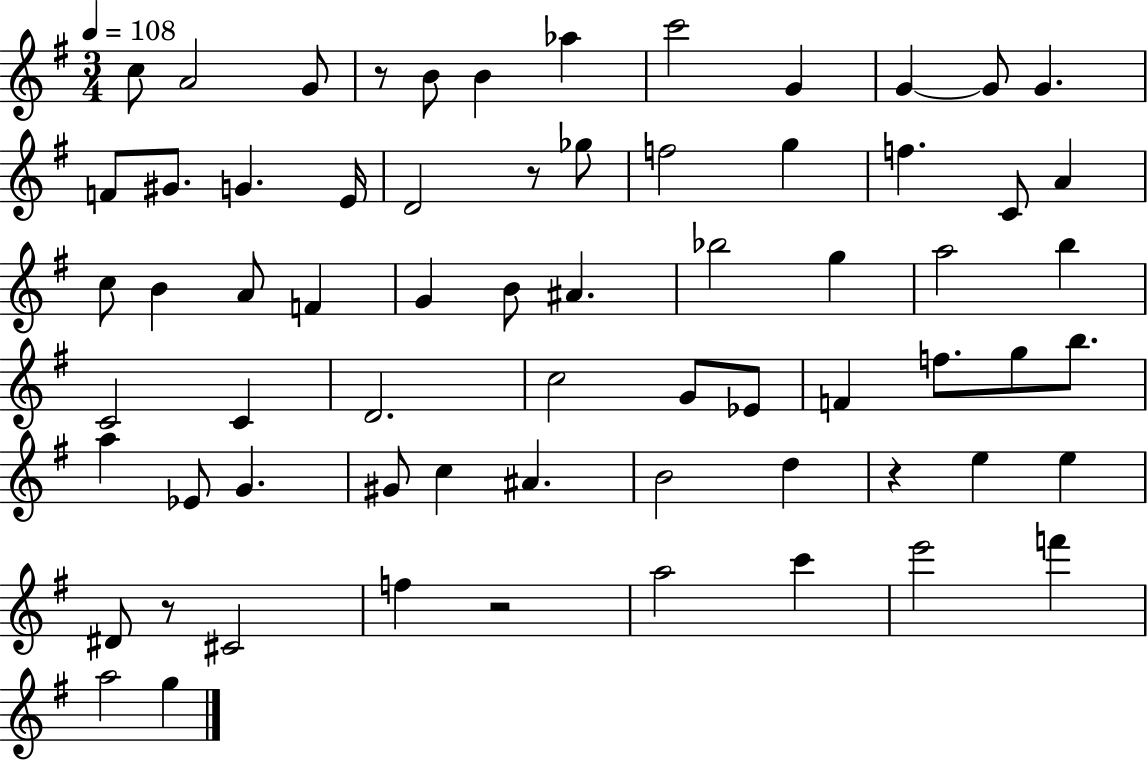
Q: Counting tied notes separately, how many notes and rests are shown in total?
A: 67